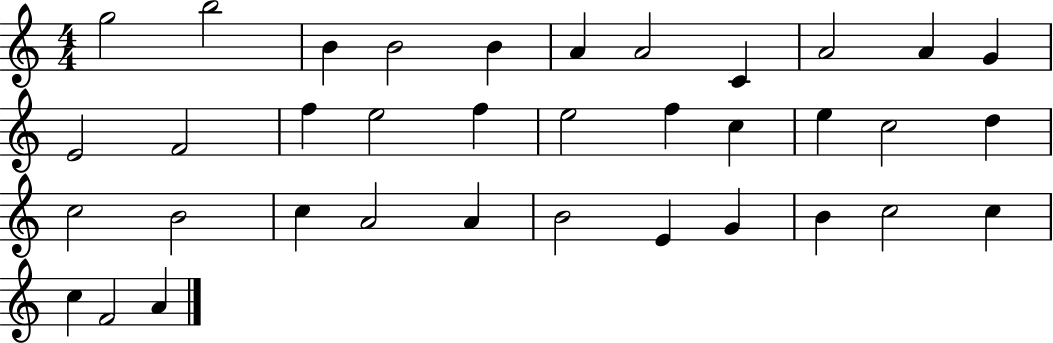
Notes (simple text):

G5/h B5/h B4/q B4/h B4/q A4/q A4/h C4/q A4/h A4/q G4/q E4/h F4/h F5/q E5/h F5/q E5/h F5/q C5/q E5/q C5/h D5/q C5/h B4/h C5/q A4/h A4/q B4/h E4/q G4/q B4/q C5/h C5/q C5/q F4/h A4/q